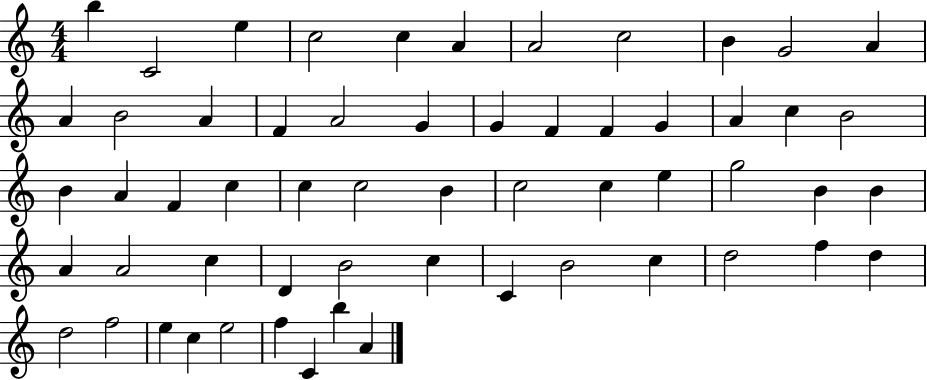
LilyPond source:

{
  \clef treble
  \numericTimeSignature
  \time 4/4
  \key c \major
  b''4 c'2 e''4 | c''2 c''4 a'4 | a'2 c''2 | b'4 g'2 a'4 | \break a'4 b'2 a'4 | f'4 a'2 g'4 | g'4 f'4 f'4 g'4 | a'4 c''4 b'2 | \break b'4 a'4 f'4 c''4 | c''4 c''2 b'4 | c''2 c''4 e''4 | g''2 b'4 b'4 | \break a'4 a'2 c''4 | d'4 b'2 c''4 | c'4 b'2 c''4 | d''2 f''4 d''4 | \break d''2 f''2 | e''4 c''4 e''2 | f''4 c'4 b''4 a'4 | \bar "|."
}